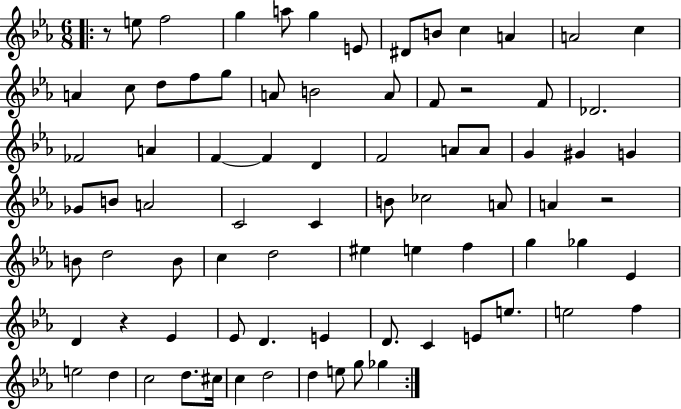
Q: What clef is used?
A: treble